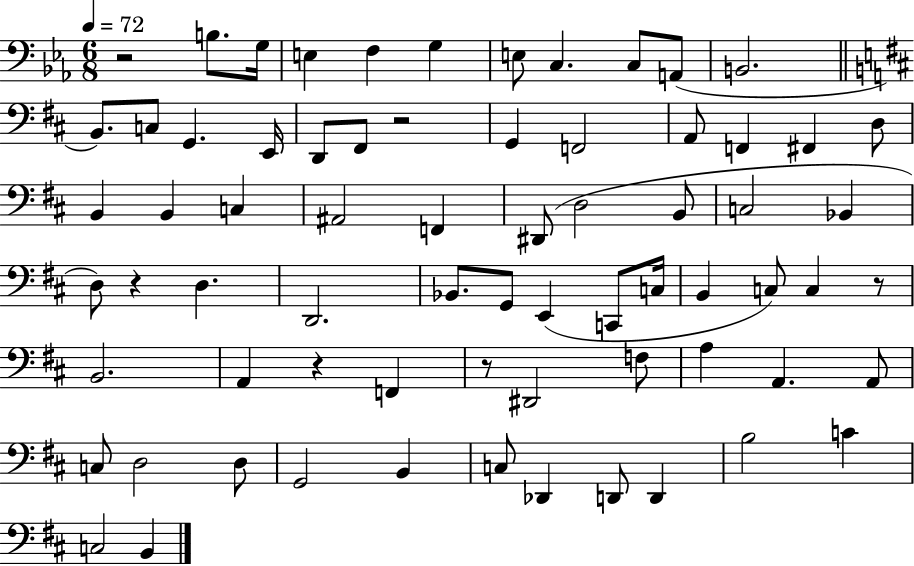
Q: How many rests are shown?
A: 6